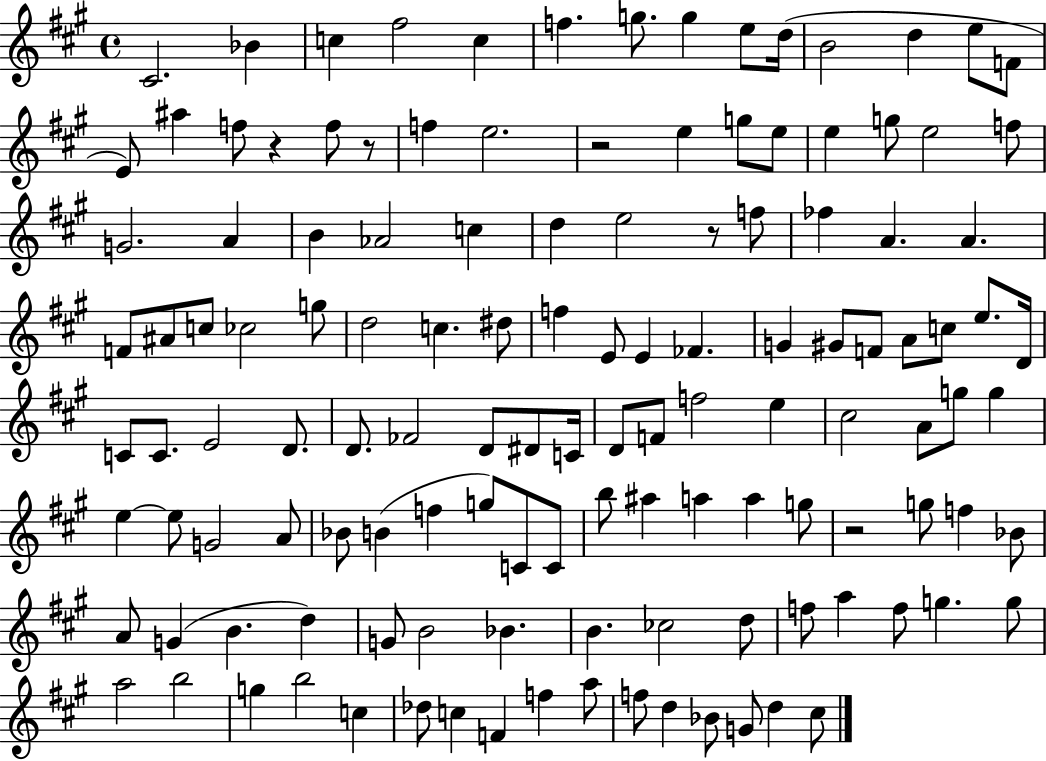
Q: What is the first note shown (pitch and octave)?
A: C#4